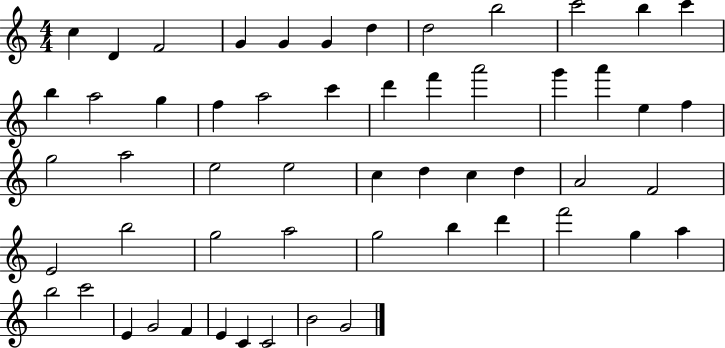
C5/q D4/q F4/h G4/q G4/q G4/q D5/q D5/h B5/h C6/h B5/q C6/q B5/q A5/h G5/q F5/q A5/h C6/q D6/q F6/q A6/h G6/q A6/q E5/q F5/q G5/h A5/h E5/h E5/h C5/q D5/q C5/q D5/q A4/h F4/h E4/h B5/h G5/h A5/h G5/h B5/q D6/q F6/h G5/q A5/q B5/h C6/h E4/q G4/h F4/q E4/q C4/q C4/h B4/h G4/h